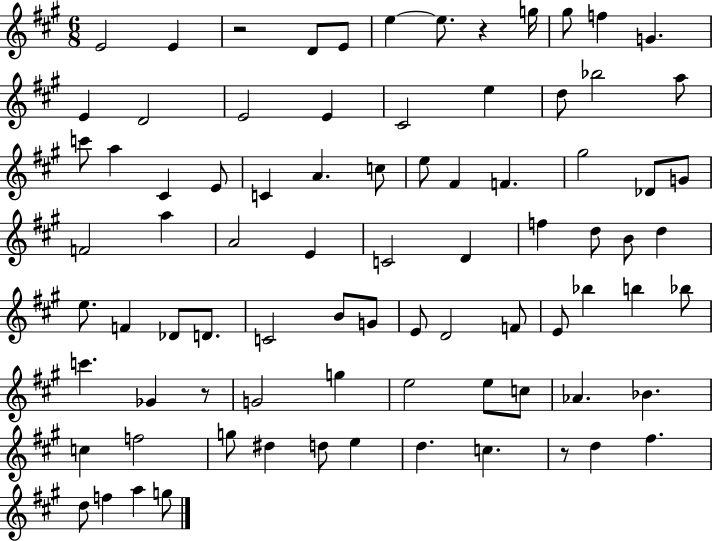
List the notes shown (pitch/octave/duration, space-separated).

E4/h E4/q R/h D4/e E4/e E5/q E5/e. R/q G5/s G#5/e F5/q G4/q. E4/q D4/h E4/h E4/q C#4/h E5/q D5/e Bb5/h A5/e C6/e A5/q C#4/q E4/e C4/q A4/q. C5/e E5/e F#4/q F4/q. G#5/h Db4/e G4/e F4/h A5/q A4/h E4/q C4/h D4/q F5/q D5/e B4/e D5/q E5/e. F4/q Db4/e D4/e. C4/h B4/e G4/e E4/e D4/h F4/e E4/e Bb5/q B5/q Bb5/e C6/q. Gb4/q R/e G4/h G5/q E5/h E5/e C5/e Ab4/q. Bb4/q. C5/q F5/h G5/e D#5/q D5/e E5/q D5/q. C5/q. R/e D5/q F#5/q. D5/e F5/q A5/q G5/e